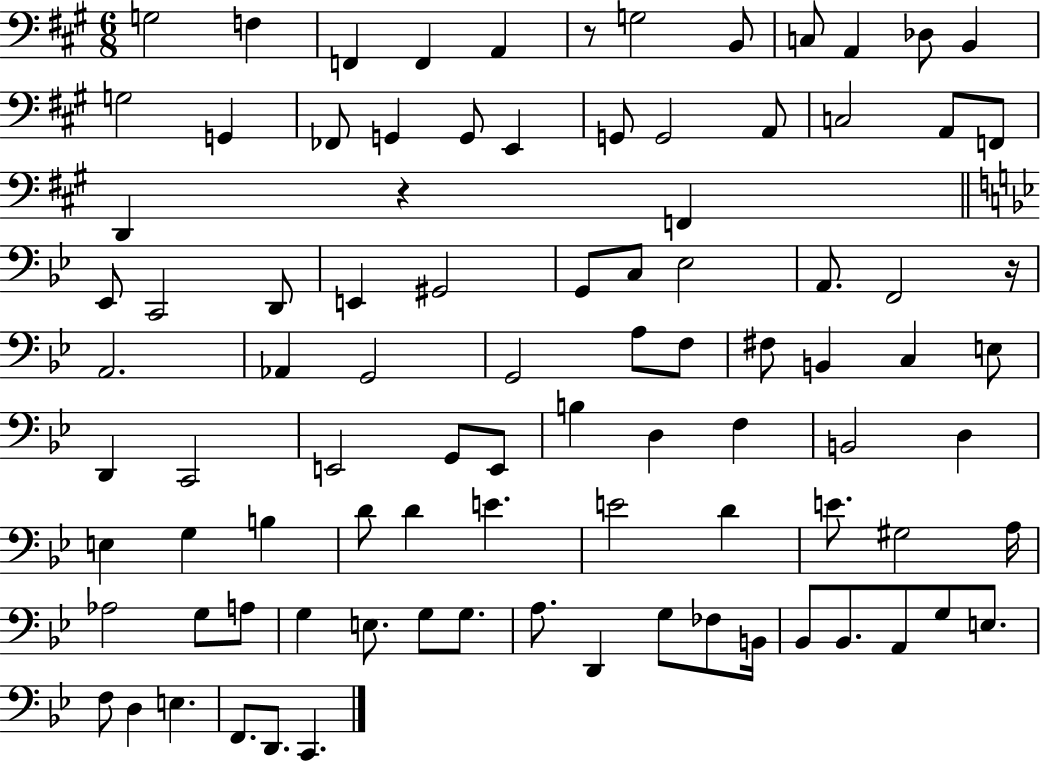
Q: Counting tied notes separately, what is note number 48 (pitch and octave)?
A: E2